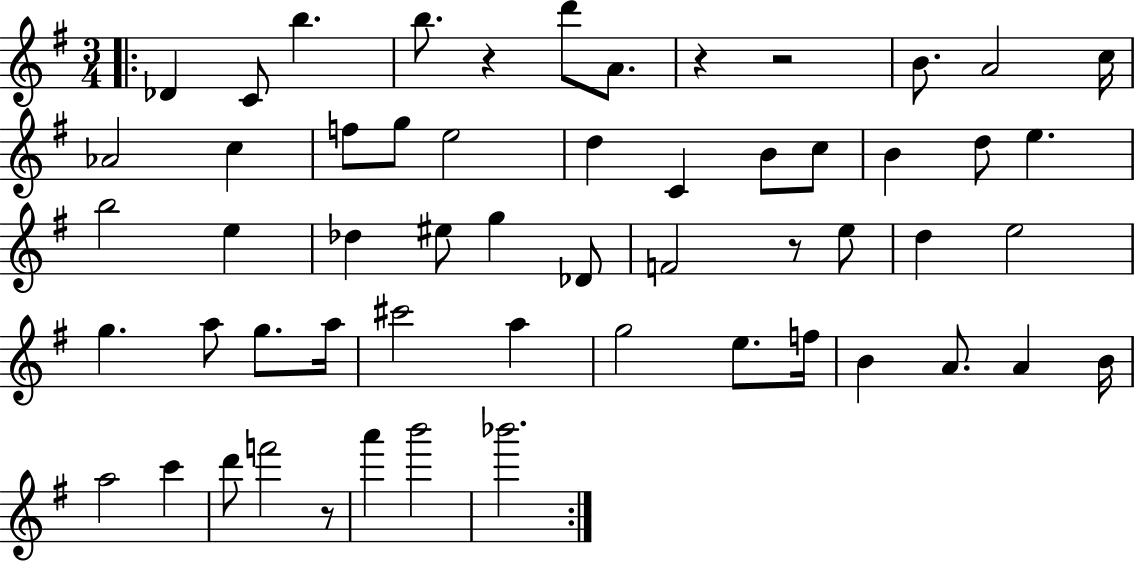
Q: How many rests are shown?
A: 5